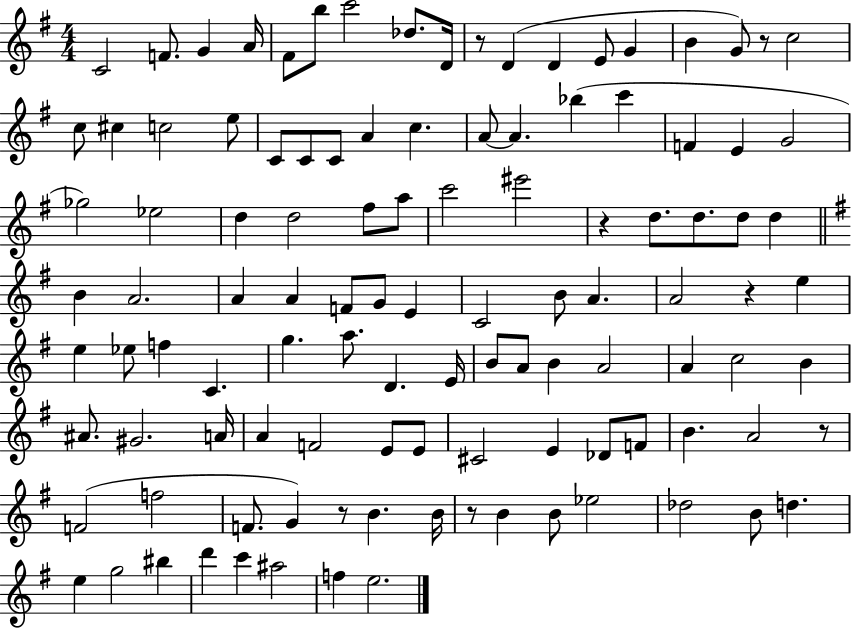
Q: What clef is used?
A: treble